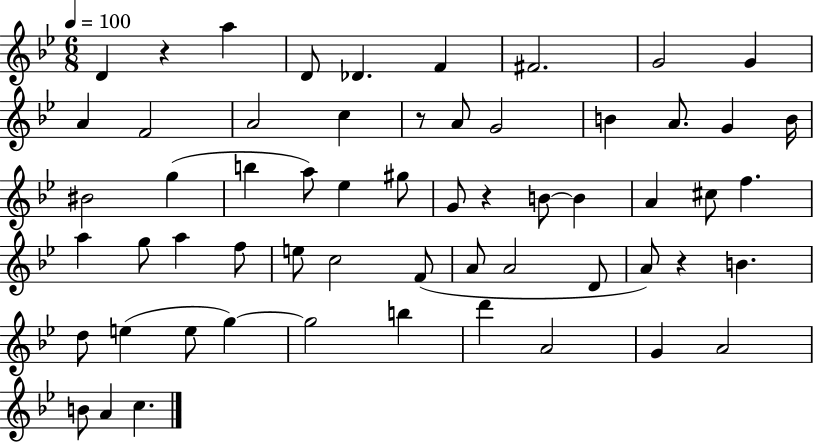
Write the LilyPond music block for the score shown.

{
  \clef treble
  \numericTimeSignature
  \time 6/8
  \key bes \major
  \tempo 4 = 100
  d'4 r4 a''4 | d'8 des'4. f'4 | fis'2. | g'2 g'4 | \break a'4 f'2 | a'2 c''4 | r8 a'8 g'2 | b'4 a'8. g'4 b'16 | \break bis'2 g''4( | b''4 a''8) ees''4 gis''8 | g'8 r4 b'8~ b'4 | a'4 cis''8 f''4. | \break a''4 g''8 a''4 f''8 | e''8 c''2 f'8( | a'8 a'2 d'8 | a'8) r4 b'4. | \break d''8 e''4( e''8 g''4~) | g''2 b''4 | d'''4 a'2 | g'4 a'2 | \break b'8 a'4 c''4. | \bar "|."
}